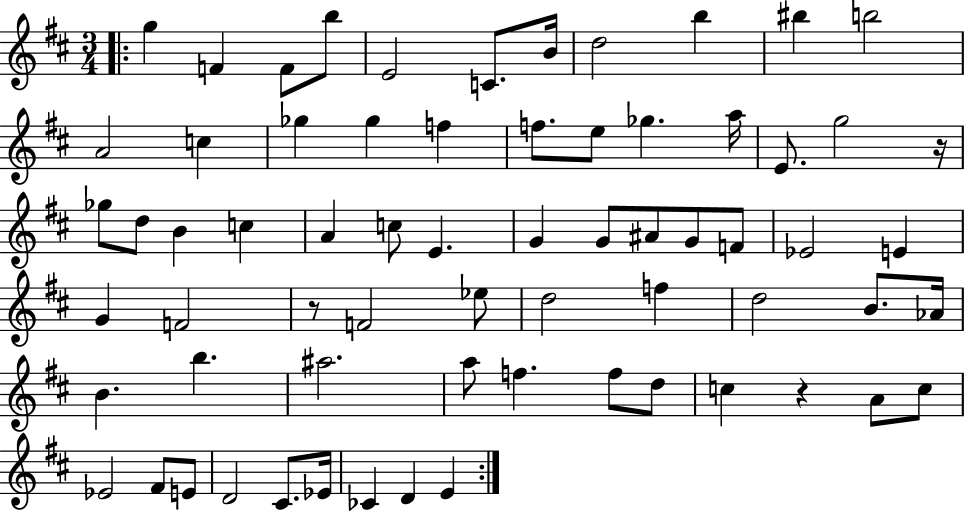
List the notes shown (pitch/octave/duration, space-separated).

G5/q F4/q F4/e B5/e E4/h C4/e. B4/s D5/h B5/q B#5/q B5/h A4/h C5/q Gb5/q Gb5/q F5/q F5/e. E5/e Gb5/q. A5/s E4/e. G5/h R/s Gb5/e D5/e B4/q C5/q A4/q C5/e E4/q. G4/q G4/e A#4/e G4/e F4/e Eb4/h E4/q G4/q F4/h R/e F4/h Eb5/e D5/h F5/q D5/h B4/e. Ab4/s B4/q. B5/q. A#5/h. A5/e F5/q. F5/e D5/e C5/q R/q A4/e C5/e Eb4/h F#4/e E4/e D4/h C#4/e. Eb4/s Cb4/q D4/q E4/q